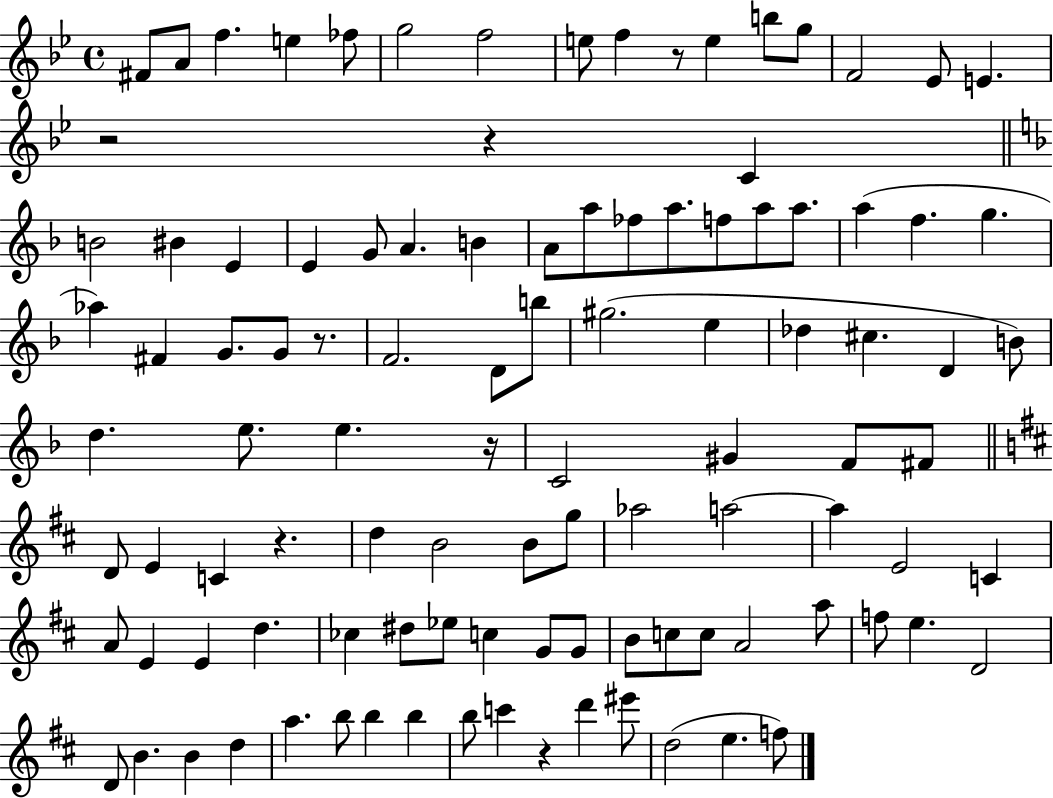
X:1
T:
M:C
L:1/8
K:Bb
^F A =f3 =e2 _f | g4 f4 | =e f2 z =e2 =b g | F4 E =E3 |
z4 z2 C2 ||
K:F
=B4 ^B2 E2 | E2 G A3 =B2 | A a _f a3/2 =f a a3/2 | (a2 f3 g3 |
_a2) ^F2 G3/2 G z3/2 | F6 D =b | (^g6 e2 | _d2 ^c3 =D2 =B) |
d3 e3/2 e3 z/2 | C4 ^G2 F ^F ||
K:D
D E2 =C2 z3 | d2 B4 B g | _a4 =a4- | a2 E4 =C2 |
A E2 E2 d3 | _c2 ^d _e =c2 G G | B =c =c A4 a | =f e3 D4 |
D B3 B2 d2 | a3 b b2 b2 | b =c'2 z2 d'2 ^e' | (d4 e3 =f) |]